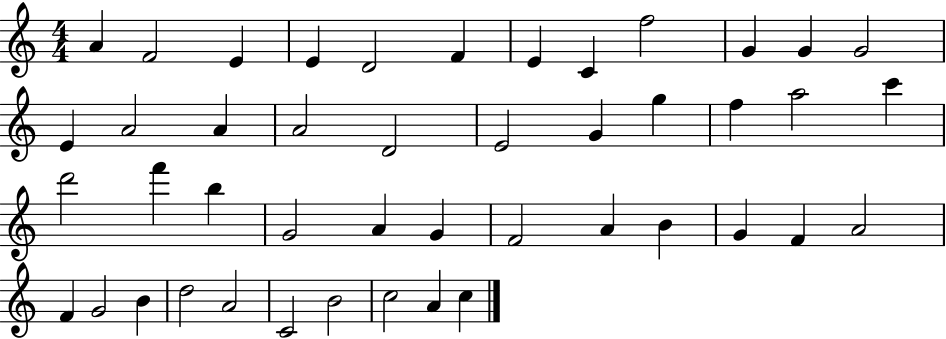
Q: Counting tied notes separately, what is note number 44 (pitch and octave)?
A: A4